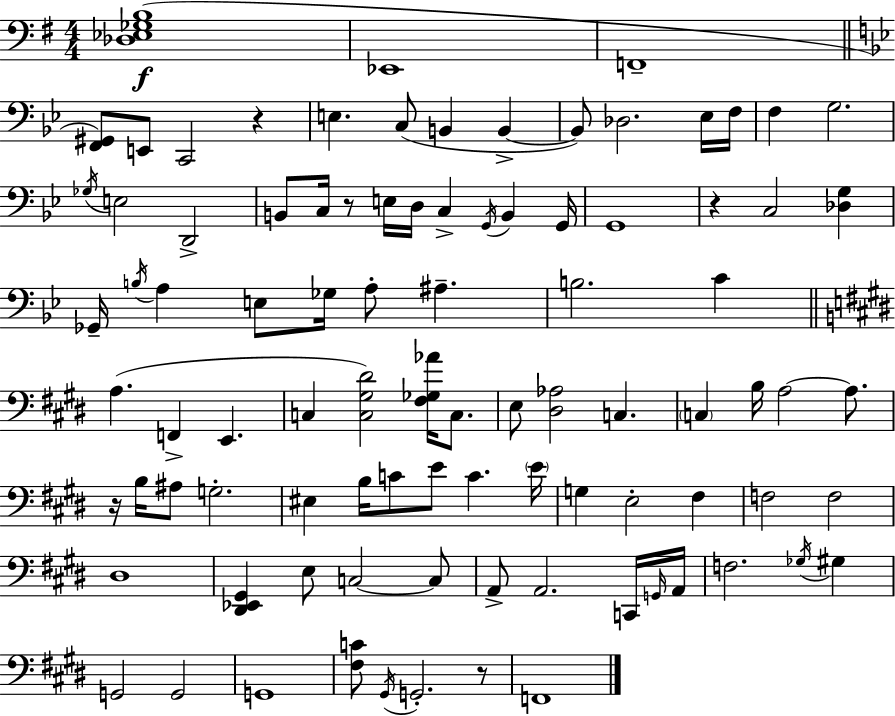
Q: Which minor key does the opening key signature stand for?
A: E minor